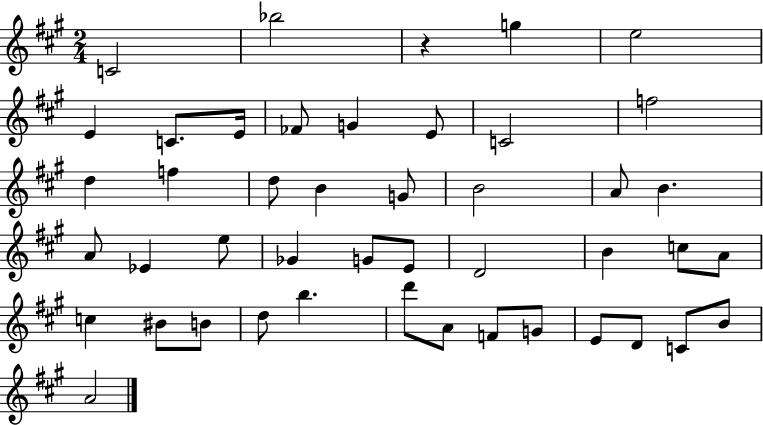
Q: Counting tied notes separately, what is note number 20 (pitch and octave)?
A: B4